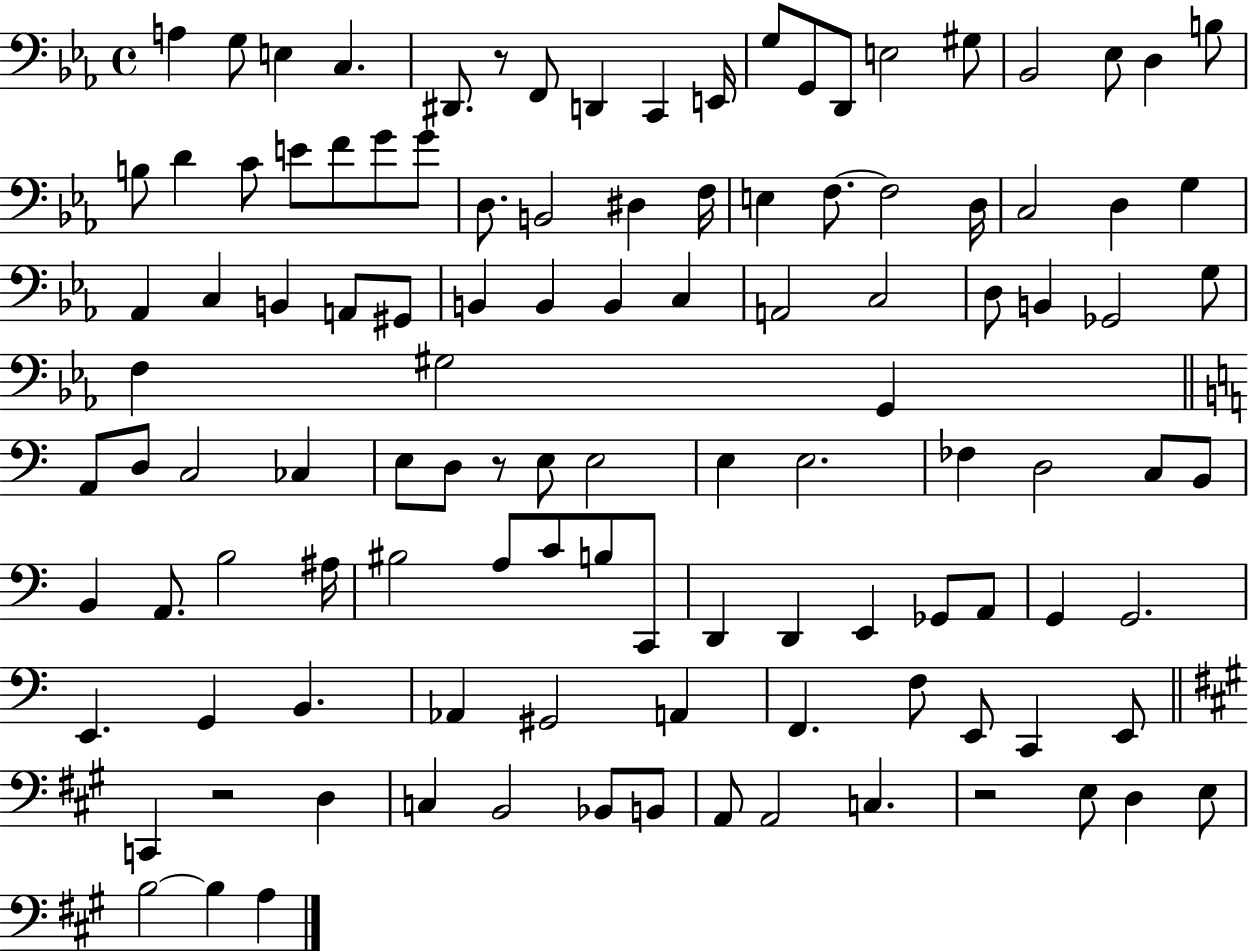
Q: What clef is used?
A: bass